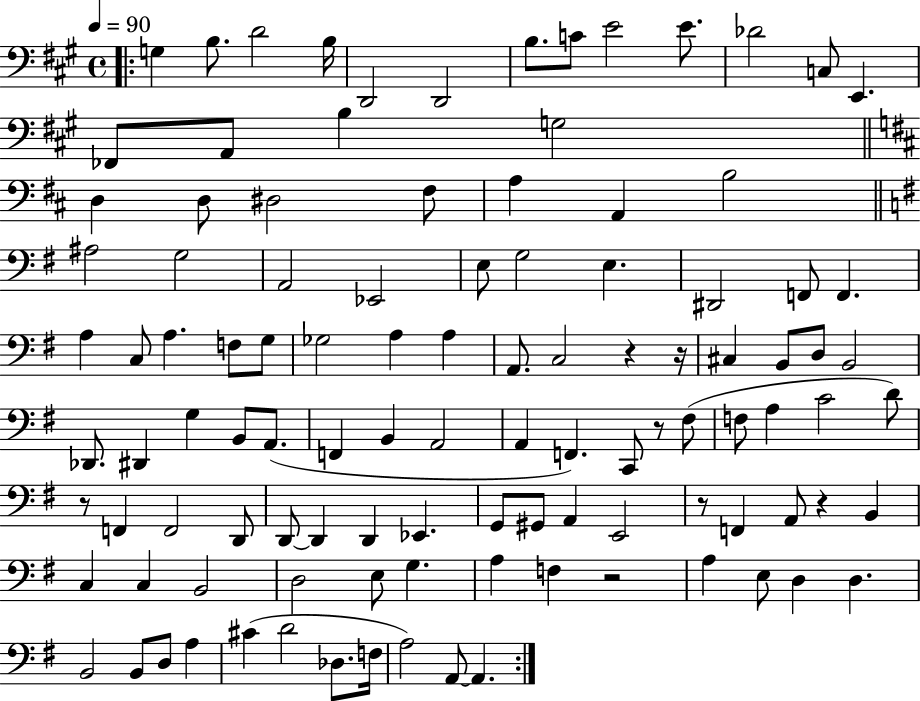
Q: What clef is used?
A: bass